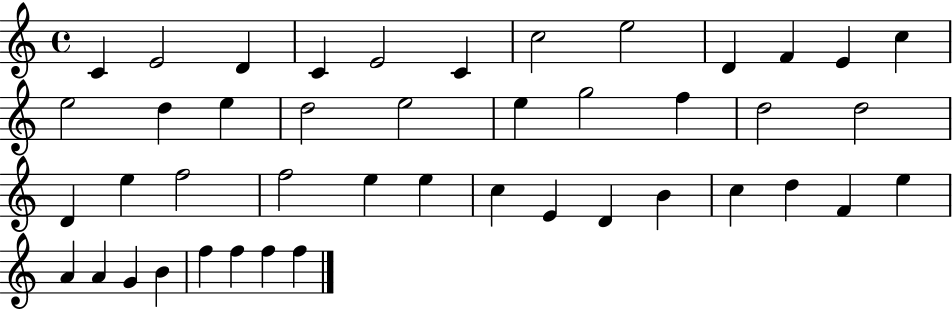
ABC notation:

X:1
T:
M:C
L:1/8
K:C
C2 E4 D2 | C2 E4 C2 | c4 e4 | D2 F2 E2 c2 |
e4 d2 e2 | d4 e4 | e2 g4 f2 | d4 d4 |
D2 e2 f4 | f4 e2 e2 | c2 E2 D2 B2 | c2 d2 F2 e2 |
A2 A2 G2 B2 | f2 f2 f2 f2 |]